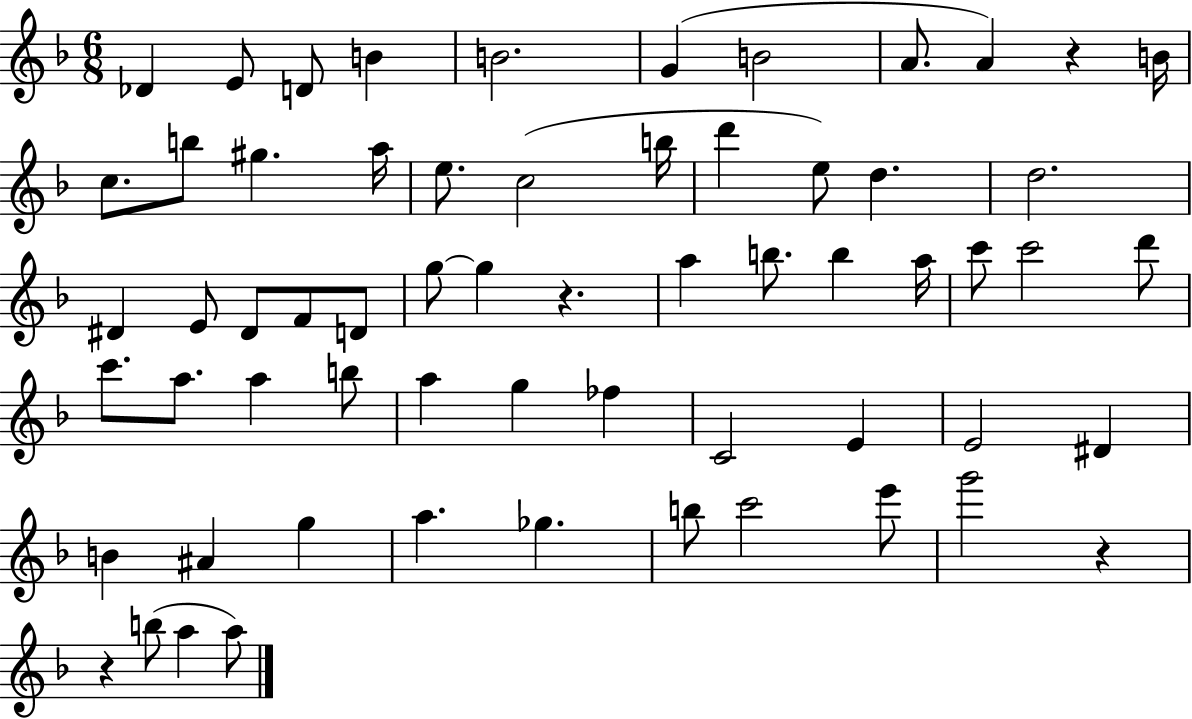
Db4/q E4/e D4/e B4/q B4/h. G4/q B4/h A4/e. A4/q R/q B4/s C5/e. B5/e G#5/q. A5/s E5/e. C5/h B5/s D6/q E5/e D5/q. D5/h. D#4/q E4/e D#4/e F4/e D4/e G5/e G5/q R/q. A5/q B5/e. B5/q A5/s C6/e C6/h D6/e C6/e. A5/e. A5/q B5/e A5/q G5/q Fb5/q C4/h E4/q E4/h D#4/q B4/q A#4/q G5/q A5/q. Gb5/q. B5/e C6/h E6/e G6/h R/q R/q B5/e A5/q A5/e